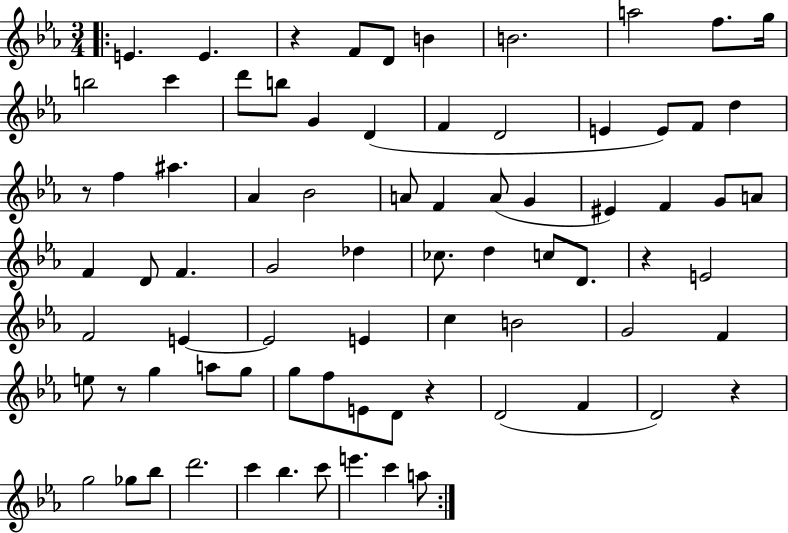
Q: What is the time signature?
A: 3/4